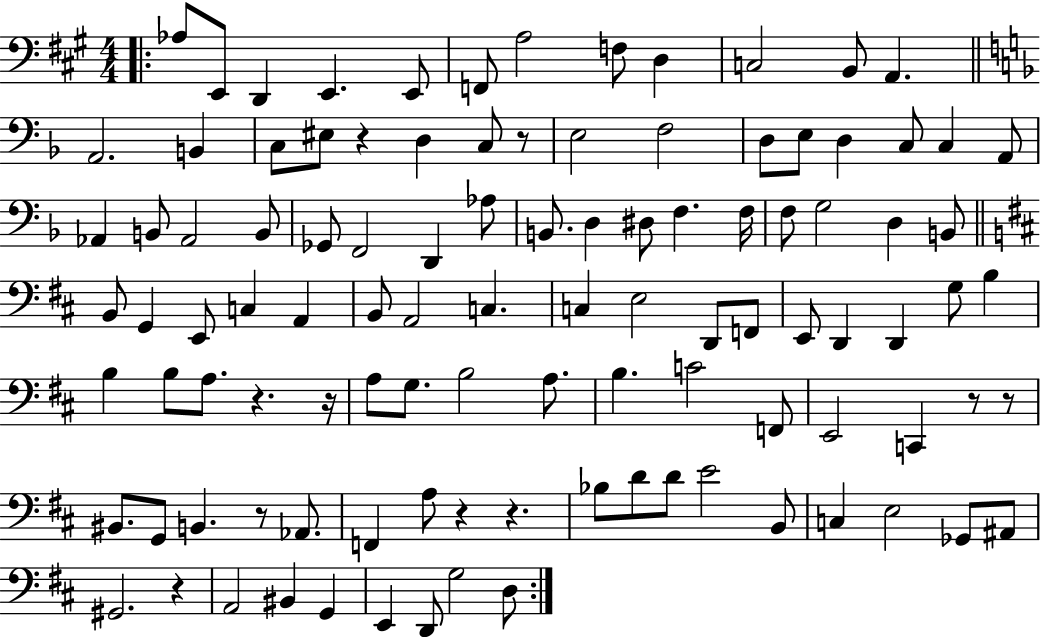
Ab3/e E2/e D2/q E2/q. E2/e F2/e A3/h F3/e D3/q C3/h B2/e A2/q. A2/h. B2/q C3/e E#3/e R/q D3/q C3/e R/e E3/h F3/h D3/e E3/e D3/q C3/e C3/q A2/e Ab2/q B2/e Ab2/h B2/e Gb2/e F2/h D2/q Ab3/e B2/e. D3/q D#3/e F3/q. F3/s F3/e G3/h D3/q B2/e B2/e G2/q E2/e C3/q A2/q B2/e A2/h C3/q. C3/q E3/h D2/e F2/e E2/e D2/q D2/q G3/e B3/q B3/q B3/e A3/e. R/q. R/s A3/e G3/e. B3/h A3/e. B3/q. C4/h F2/e E2/h C2/q R/e R/e B#2/e. G2/e B2/q. R/e Ab2/e. F2/q A3/e R/q R/q. Bb3/e D4/e D4/e E4/h B2/e C3/q E3/h Gb2/e A#2/e G#2/h. R/q A2/h B#2/q G2/q E2/q D2/e G3/h D3/e